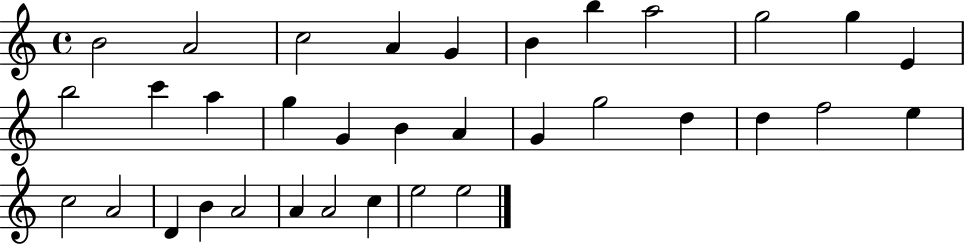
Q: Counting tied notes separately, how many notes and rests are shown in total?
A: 34